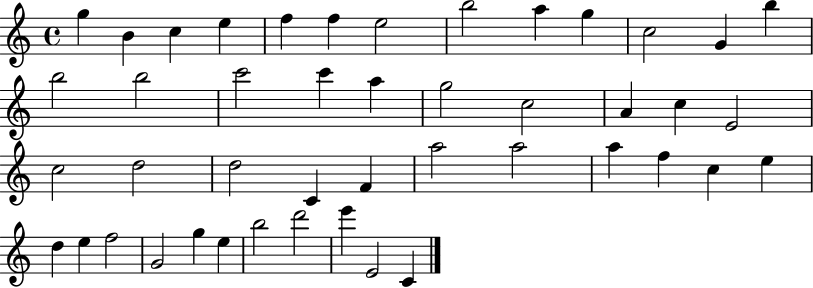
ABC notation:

X:1
T:
M:C
L:1/8
K:C
g2 B2 c2 e2 | f2 f2 e4 | b4 a2 g2 | c4 G2 b2 |
b4 b4 | c'4 c'2 a2 | g4 c4 | A2 c2 E4 |
c4 d4 | d4 C2 F2 | a4 a4 | a2 f2 c2 e2 |
d2 e2 f4 | G4 g2 e2 | b4 d'4 | e'2 E4 C2 |]